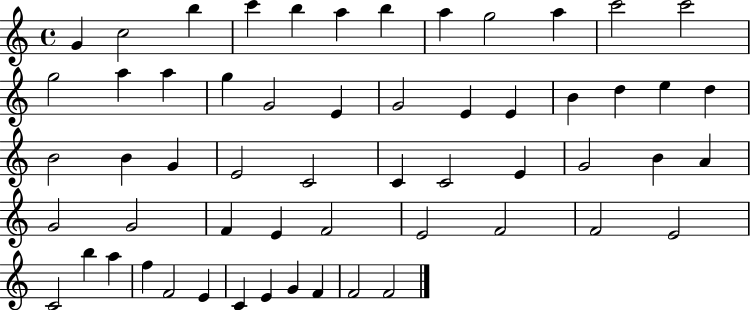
{
  \clef treble
  \time 4/4
  \defaultTimeSignature
  \key c \major
  g'4 c''2 b''4 | c'''4 b''4 a''4 b''4 | a''4 g''2 a''4 | c'''2 c'''2 | \break g''2 a''4 a''4 | g''4 g'2 e'4 | g'2 e'4 e'4 | b'4 d''4 e''4 d''4 | \break b'2 b'4 g'4 | e'2 c'2 | c'4 c'2 e'4 | g'2 b'4 a'4 | \break g'2 g'2 | f'4 e'4 f'2 | e'2 f'2 | f'2 e'2 | \break c'2 b''4 a''4 | f''4 f'2 e'4 | c'4 e'4 g'4 f'4 | f'2 f'2 | \break \bar "|."
}